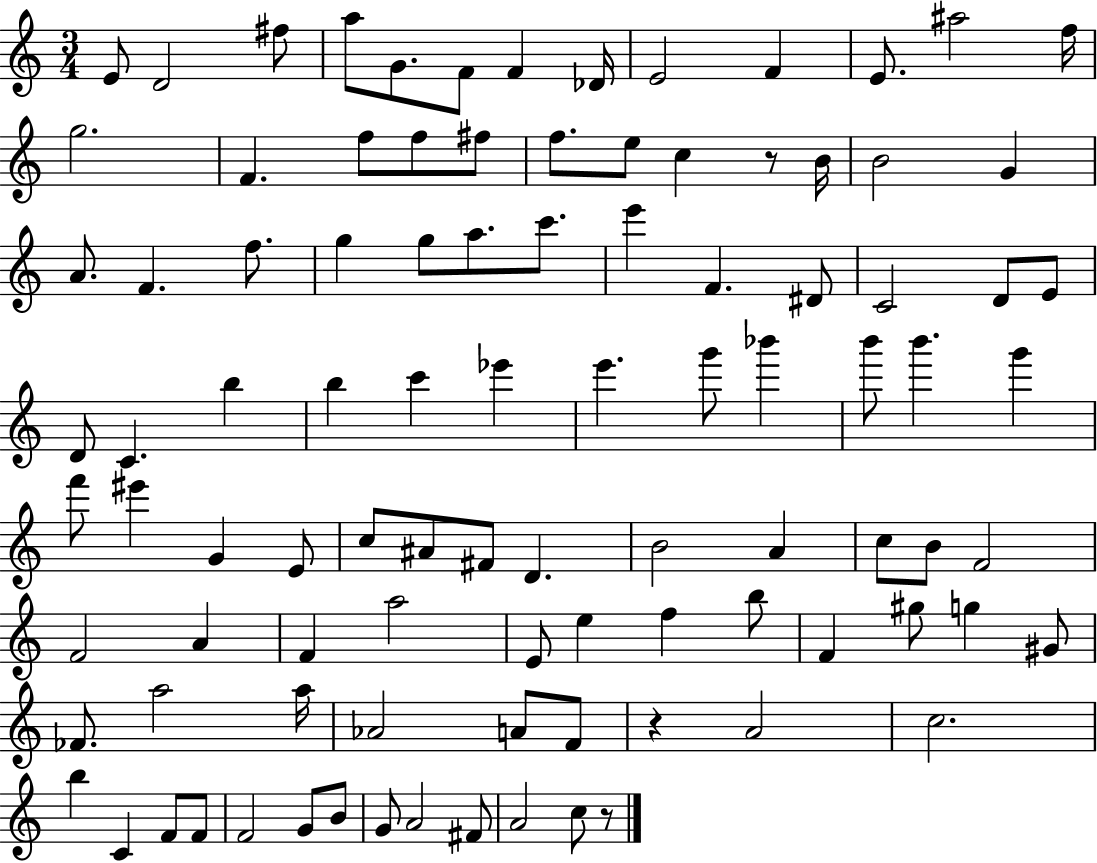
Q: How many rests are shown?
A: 3